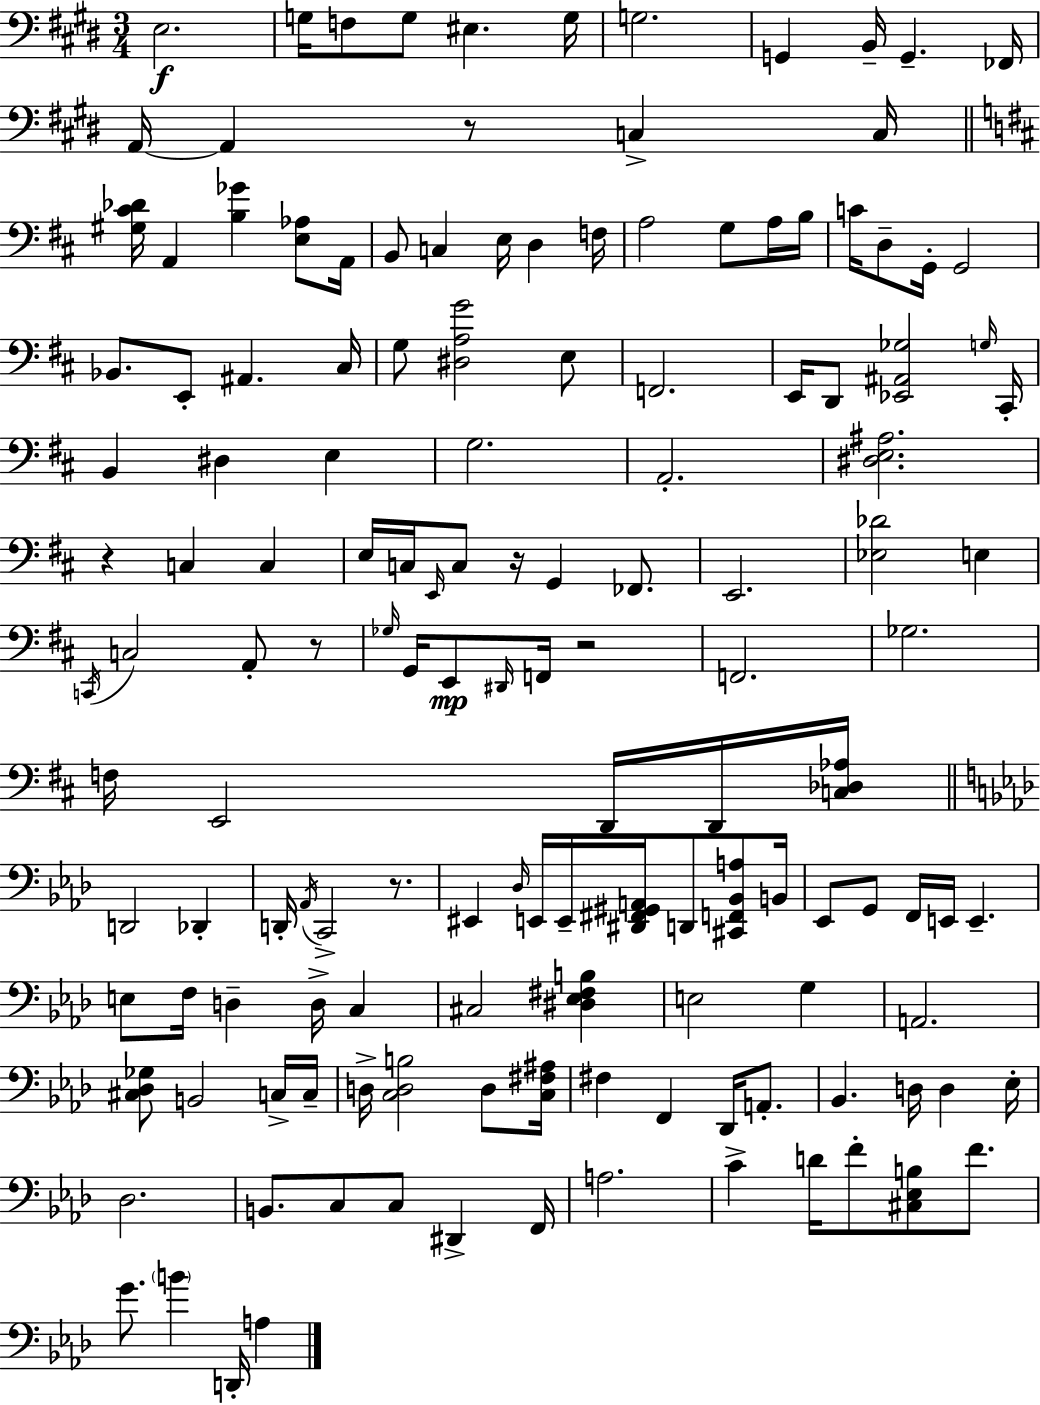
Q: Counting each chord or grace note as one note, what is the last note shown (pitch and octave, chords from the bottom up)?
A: A3